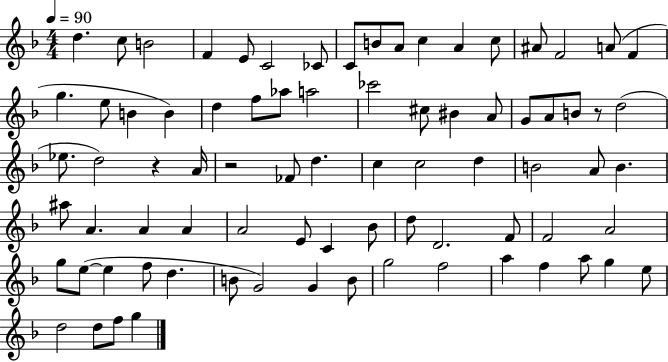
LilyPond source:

{
  \clef treble
  \numericTimeSignature
  \time 4/4
  \key f \major
  \tempo 4 = 90
  d''4. c''8 b'2 | f'4 e'8 c'2 ces'8 | c'8 b'8 a'8 c''4 a'4 c''8 | ais'8 f'2 a'8( f'4 | \break g''4. e''8 b'4 b'4) | d''4 f''8 aes''8 a''2 | ces'''2 cis''8 bis'4 a'8 | g'8 a'8 b'8 r8 d''2( | \break ees''8. d''2) r4 a'16 | r2 fes'8 d''4. | c''4 c''2 d''4 | b'2 a'8 b'4. | \break ais''8 a'4. a'4 a'4 | a'2 e'8 c'4 bes'8 | d''8 d'2. f'8 | f'2 a'2 | \break g''8 e''8~( e''4 f''8 d''4. | b'8 g'2) g'4 b'8 | g''2 f''2 | a''4 f''4 a''8 g''4 e''8 | \break d''2 d''8 f''8 g''4 | \bar "|."
}